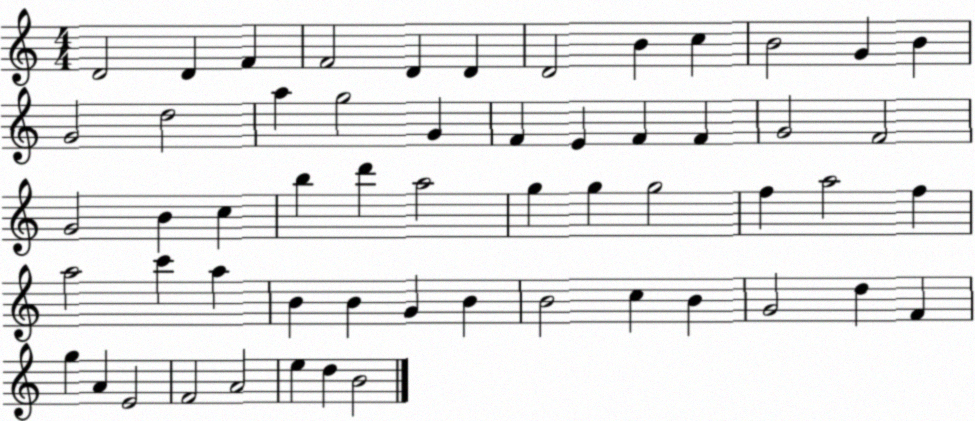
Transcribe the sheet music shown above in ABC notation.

X:1
T:
M:4/4
L:1/8
K:C
D4 D2 F2 | F4 D2 D2 | D4 B2 c2 | B4 G2 B2 |
G4 d4 | a2 g4 G2 | F2 E2 F2 F2 | G4 F4 |
G4 B2 c2 | b2 d'2 a4 | g2 g2 g4 | f2 a4 f2 |
a4 c'2 a2 | B2 B2 G2 B2 | B4 c2 B2 | G4 d2 F2 |
g2 A2 E4 | F4 A4 | e2 d2 B4 |]